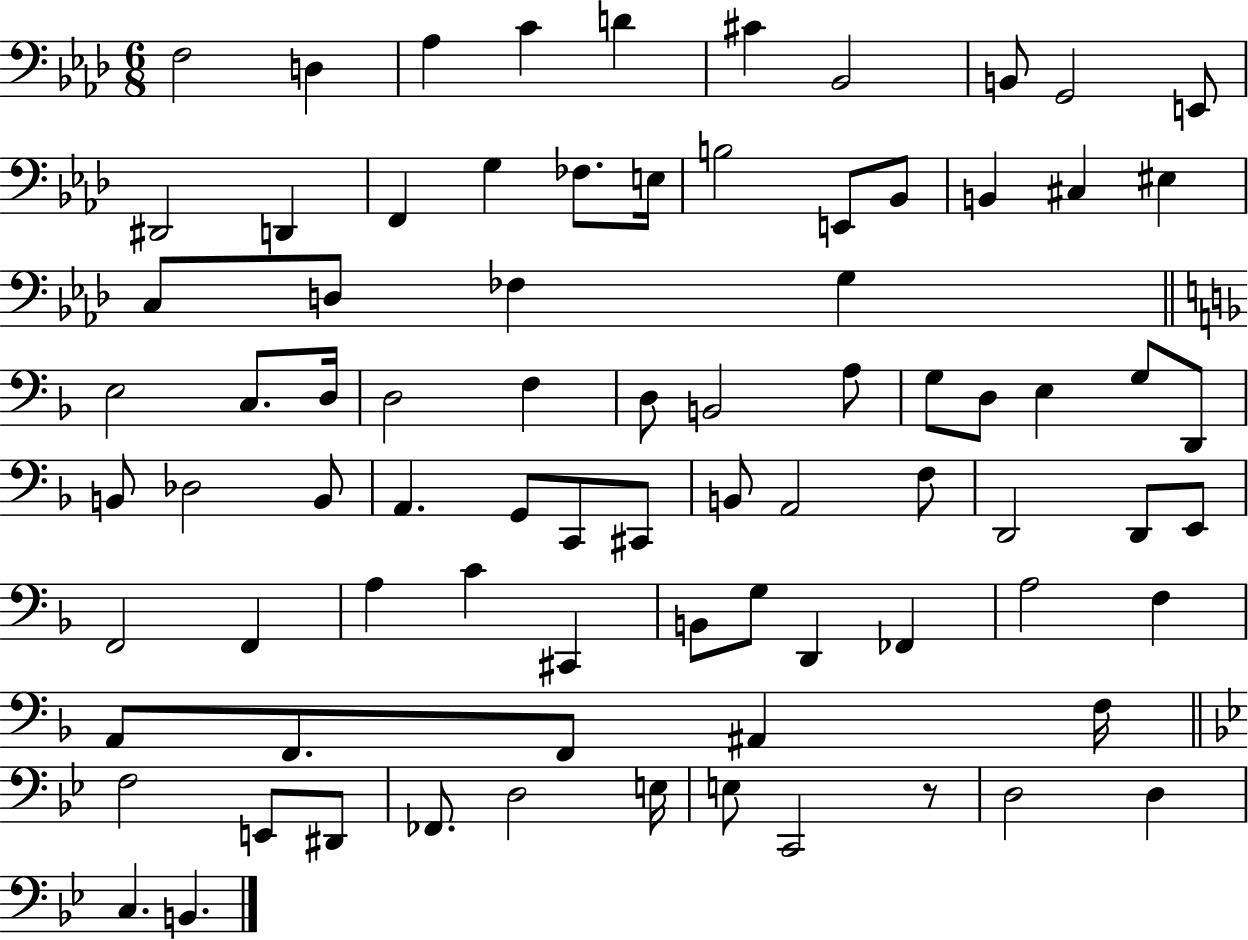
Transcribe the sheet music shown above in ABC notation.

X:1
T:
M:6/8
L:1/8
K:Ab clef=bass
F,4 =D,2 | A,2 C2 =D2 | ^C2 B,,4 | =B,, G,,4 =E,, |
^D,,4 =D,,2 | F,,2 G,2 _F,3/2 =E,/2 | =B,4 =E,, _B,, | =B,,2 ^C,2 ^E,2 |
C, =D, _F,2 G,2 ||
K:Dm clef=bass
E,4 C,3/2 D,/2 | D,4 F,2 | D, =B,,4 A, | G, D, E,2 G, D,, |
=B,, _D,4 =B,, | A,,3 G,, C,, ^C,, | =B,, A,,4 F, | D,,4 D,, E,, |
F,,4 F,,2 | A,2 C2 ^C,,2 | =B,, G, D,,2 _F,,2 | A,4 F,2 |
A,, F,,3/2 F,, ^A,,2 F,/2 ||
K:Gm clef=bass
F,4 =E,, ^D,, | _F,,3/2 D,4 =E,/2 | =E, C,,4 z | D,4 D,2 |
C,3 =B,,3 |]